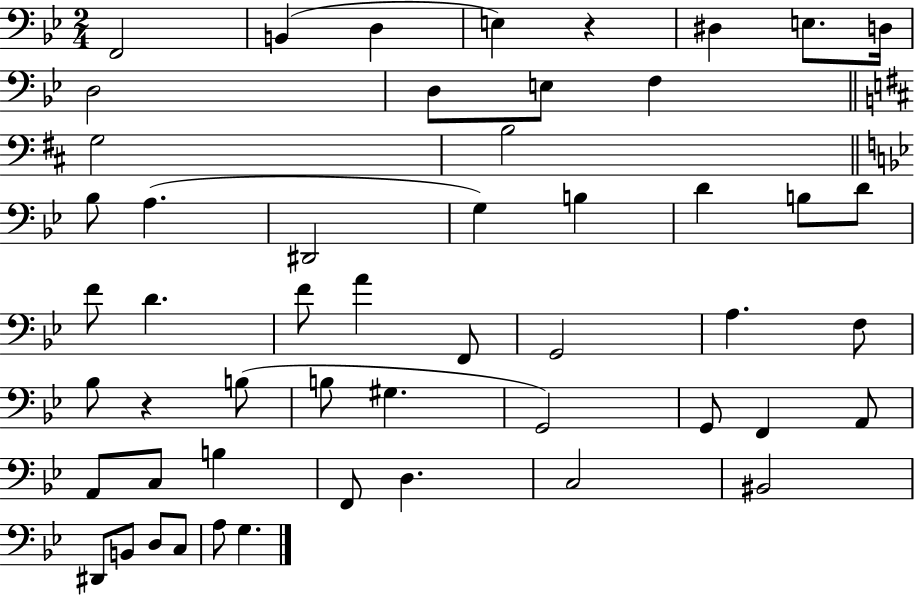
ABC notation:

X:1
T:
M:2/4
L:1/8
K:Bb clef=bass
F,,4 | (=B,,2 D,2 | =E,2) z2 | ^D,2 =E,3/2 =D,/2 |
D,4 | D, =E, F,2 ||
K:Bm clef=bass
G,4 | B,4 ||
K:Gm clef=bass
B, (A,3 | ^D,,4 | G,2) =B,2 | D2 =B, D |
F D3 | F A2 F,, | G,,4 | A,3 F, |
B, z2 (=B, | =B, ^G,3 | G,,4) | G,, F,,2 A,, |
A,, C, =B,2 | F,, D,3 | C,4 | ^B,,4 |
^D,, =B,, =D, C, | A, G,3 |]